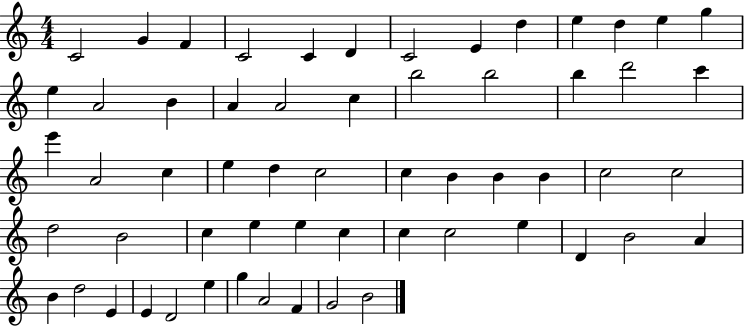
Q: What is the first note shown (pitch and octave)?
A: C4